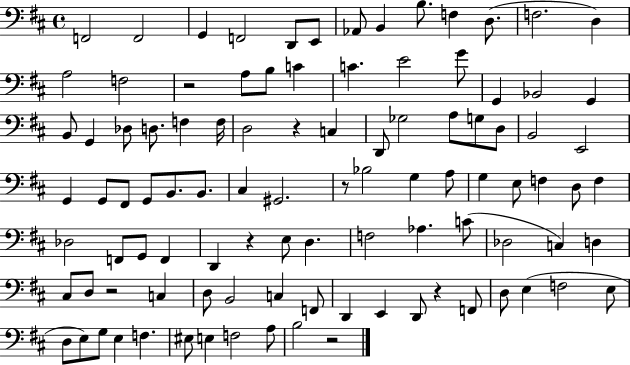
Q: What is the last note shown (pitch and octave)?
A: B3